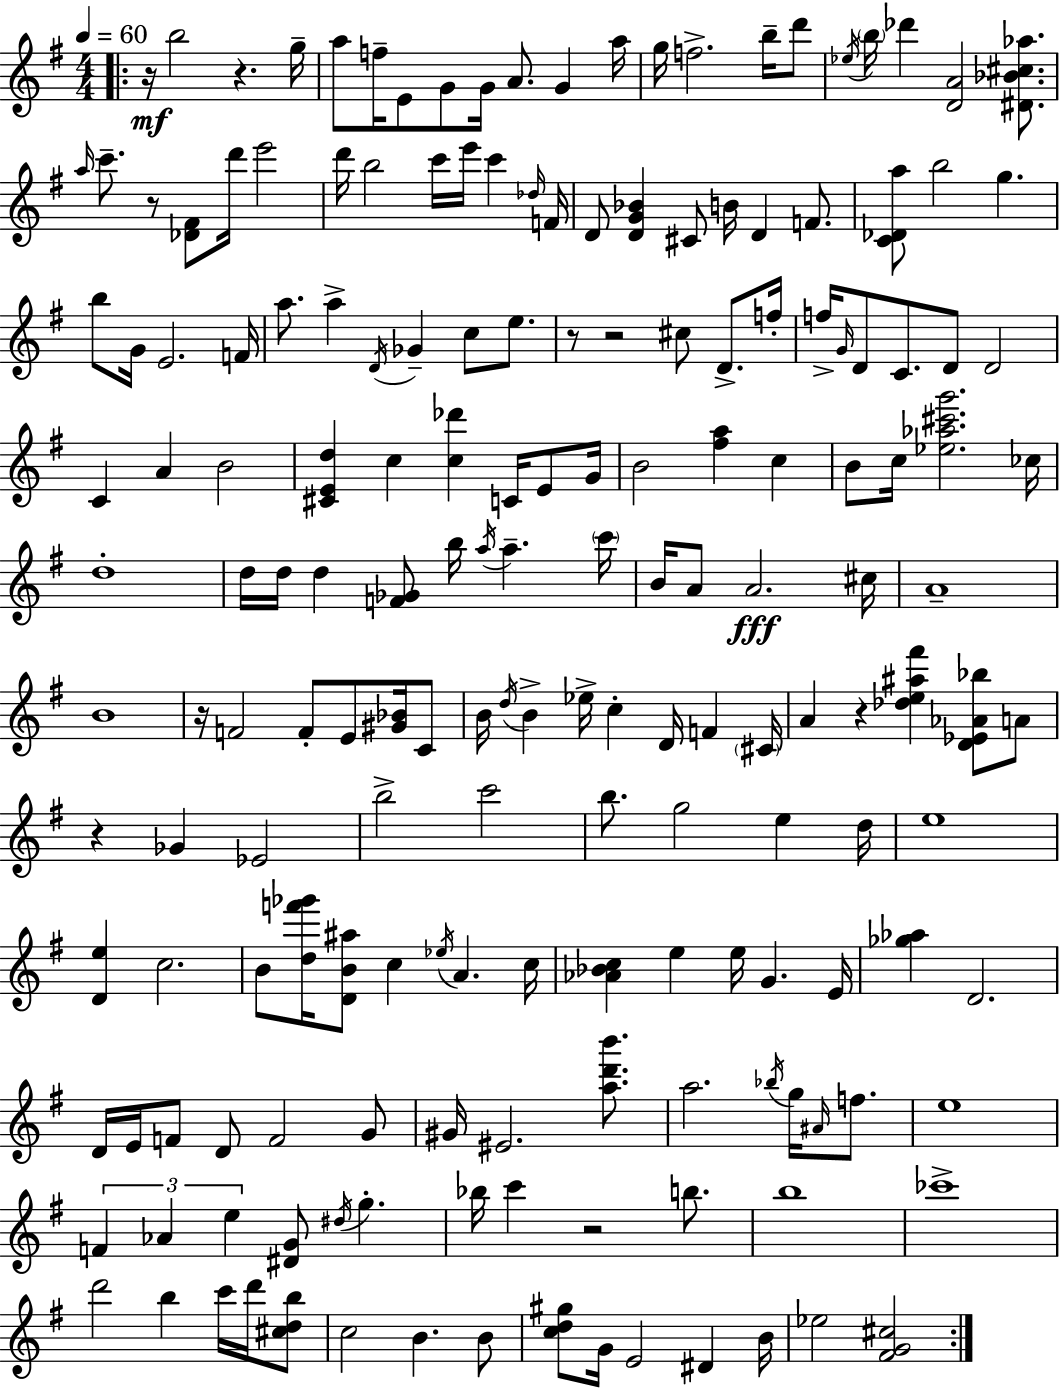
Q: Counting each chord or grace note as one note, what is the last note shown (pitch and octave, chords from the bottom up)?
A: [F#4,G4,C#5]